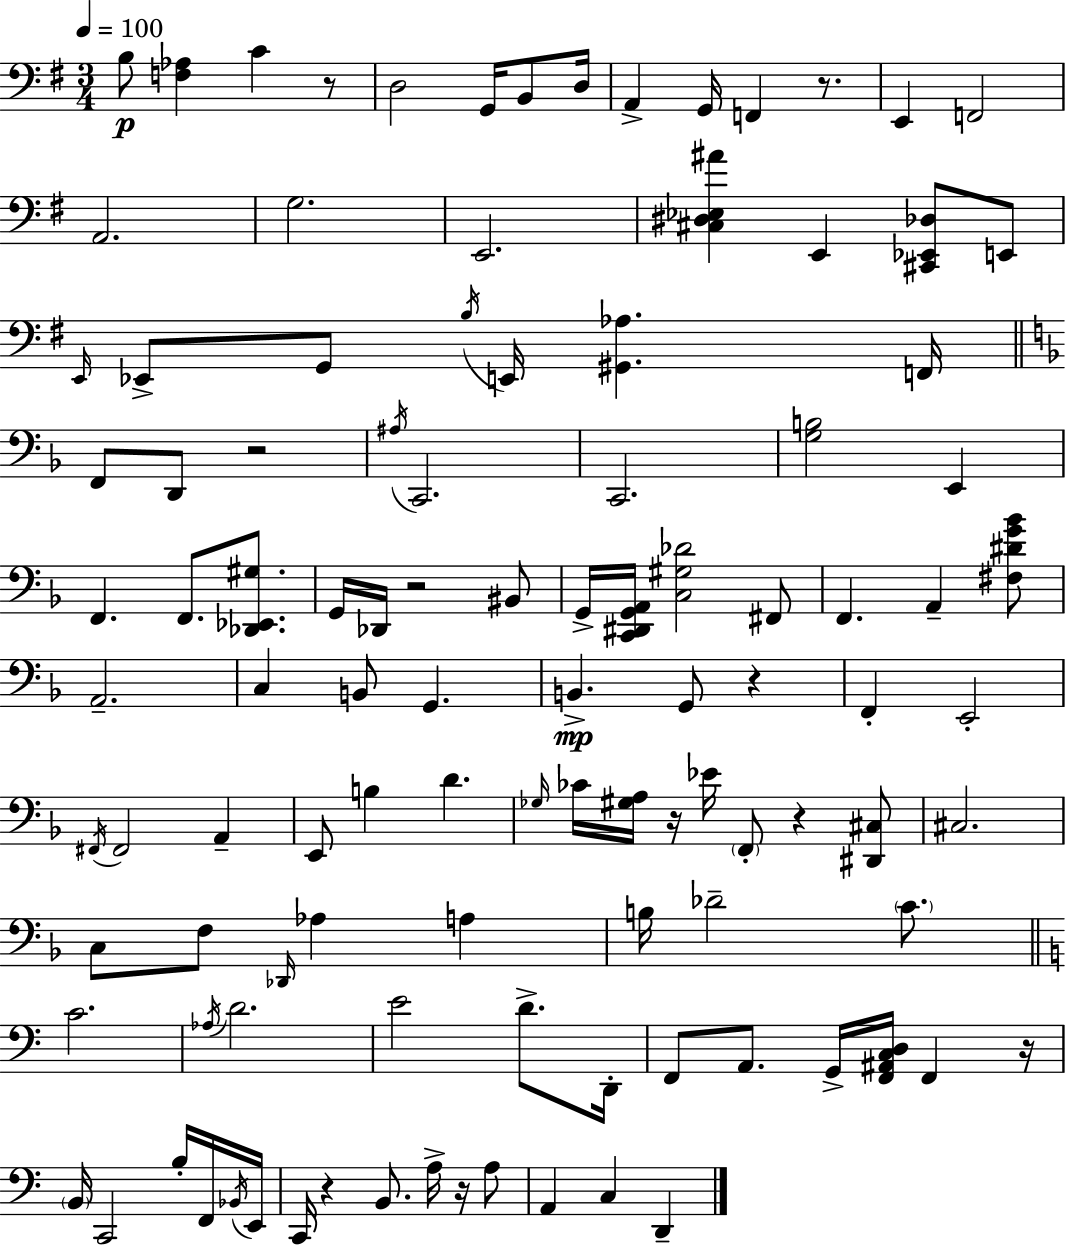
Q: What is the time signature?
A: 3/4